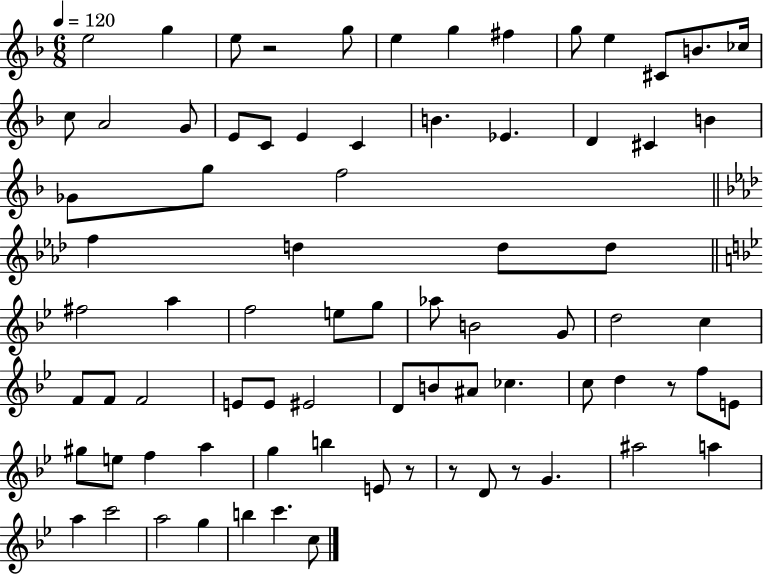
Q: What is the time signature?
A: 6/8